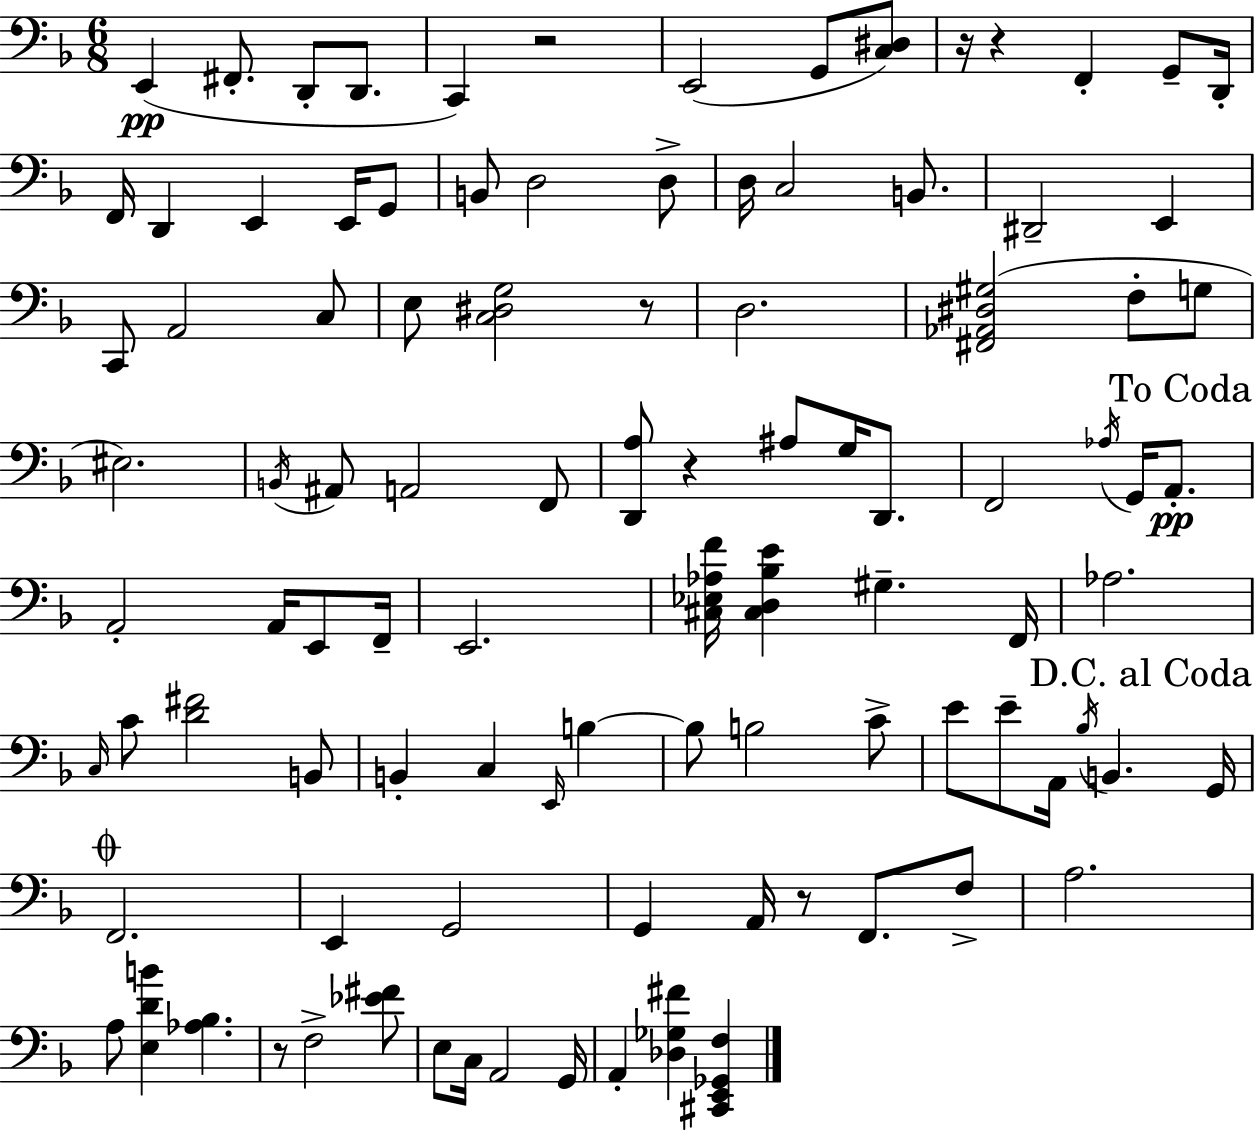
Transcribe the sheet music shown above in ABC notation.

X:1
T:
M:6/8
L:1/8
K:F clef=bass
(!pp!E,,2 .^F,,3/2 .D,, D,,3/2 | C,,2) z4 | (E,,4 G,, [C,^D,]) | z/2 z2 .F,,2 !tenuto!G,, .D,,/2 |
F,,/2 D,,2 E,,2 E,,/2 G,, | =B,, D,4 !accent!D, | D,/2 C,4 =B,,3/2 | !tenuto!^D,,4 E,,2 |
C,, A,,4 C, | E, [C,^D,G,]4 z | D,6 | ([^F,,_A,,^D,^G,]4 .=F, =G, |
^E,6) | {/=B,,/2} ^A,, =A,,4 F,, | [D,,A,] z2 ^A, G,/2 D,,3/2 | F,,4 {/_A,/2} G,,/2 !pp!.=A,,3/2 "^To Coda"|
.A,,4 A,,/2 E,, !tenuto!F,,/2 | E,,6 | [^C,_E,_A,F]/2 [^C,D,B,=E]2 !tenuto!^G,3 F,,/2 | _A,6 |
{C,/2} C [D^F]4 =B,, | .=B,,2 C,2 {E,,/2} =B,2- | =B, =B,4 !accent!C | E !tenuto!E A,,/2 {/B,/2} =B,,3 G,,/2 "^D.C. al Coda"|
!coda!F,,6 | E,,2 G,,4 | G,,2 A,,/2 z F,,3/2 !accent!F, | A,6 |
A, [E,D=B]2 [_A,_B,]3 | z !accent!F,4 [_E^F] | E, C,/2 A,,4 G,,/2 | .A,,2 [_D,_G,^F]2 [^C,,E,,_G,,=F,]2 |]